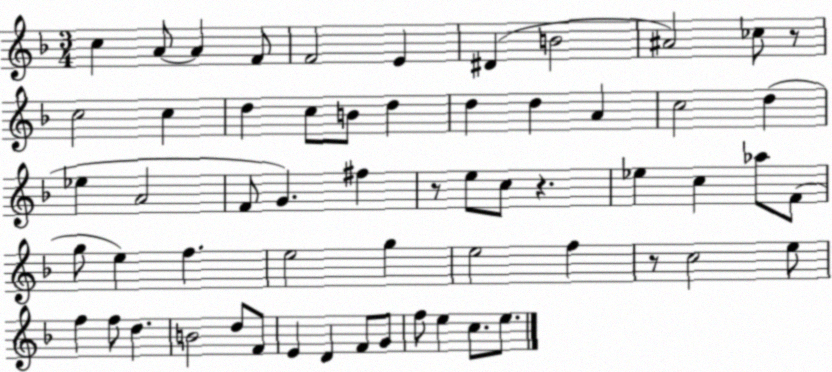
X:1
T:
M:3/4
L:1/8
K:F
c2 A- A2 F | F4 E2 | (^D2 =B4 | ^A4) _c z |
c4 c2 | d2 c =B d2 | d2 d2 A2 | c4 (d2 |
_e2 A4 | F G3) ^f2 | z e c z3 | _e2 c2 _a (F |
g e2) f3 | e4 g2 | e4 f2 | z c4 e |
f2 f d3 | =B4 d F | E2 D2 F G | f e2 c3/2 e3/2 |]